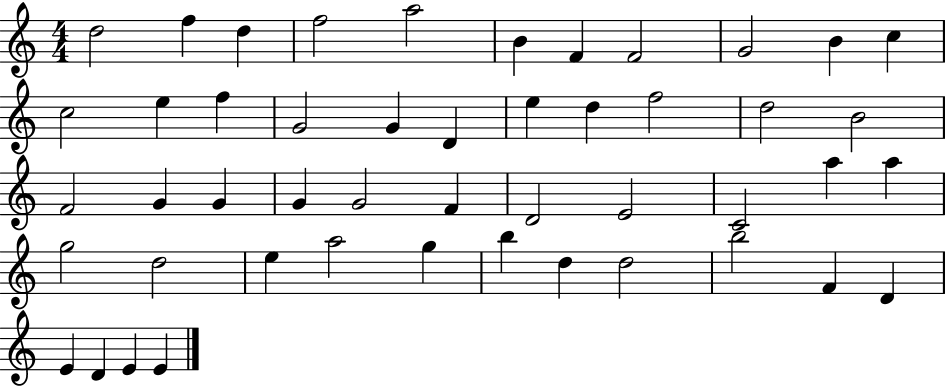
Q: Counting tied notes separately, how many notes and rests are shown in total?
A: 48